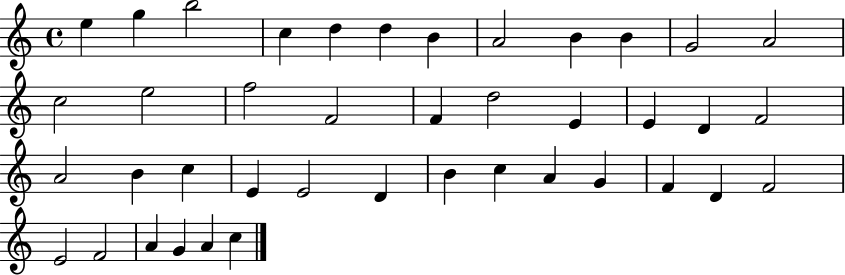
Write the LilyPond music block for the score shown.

{
  \clef treble
  \time 4/4
  \defaultTimeSignature
  \key c \major
  e''4 g''4 b''2 | c''4 d''4 d''4 b'4 | a'2 b'4 b'4 | g'2 a'2 | \break c''2 e''2 | f''2 f'2 | f'4 d''2 e'4 | e'4 d'4 f'2 | \break a'2 b'4 c''4 | e'4 e'2 d'4 | b'4 c''4 a'4 g'4 | f'4 d'4 f'2 | \break e'2 f'2 | a'4 g'4 a'4 c''4 | \bar "|."
}